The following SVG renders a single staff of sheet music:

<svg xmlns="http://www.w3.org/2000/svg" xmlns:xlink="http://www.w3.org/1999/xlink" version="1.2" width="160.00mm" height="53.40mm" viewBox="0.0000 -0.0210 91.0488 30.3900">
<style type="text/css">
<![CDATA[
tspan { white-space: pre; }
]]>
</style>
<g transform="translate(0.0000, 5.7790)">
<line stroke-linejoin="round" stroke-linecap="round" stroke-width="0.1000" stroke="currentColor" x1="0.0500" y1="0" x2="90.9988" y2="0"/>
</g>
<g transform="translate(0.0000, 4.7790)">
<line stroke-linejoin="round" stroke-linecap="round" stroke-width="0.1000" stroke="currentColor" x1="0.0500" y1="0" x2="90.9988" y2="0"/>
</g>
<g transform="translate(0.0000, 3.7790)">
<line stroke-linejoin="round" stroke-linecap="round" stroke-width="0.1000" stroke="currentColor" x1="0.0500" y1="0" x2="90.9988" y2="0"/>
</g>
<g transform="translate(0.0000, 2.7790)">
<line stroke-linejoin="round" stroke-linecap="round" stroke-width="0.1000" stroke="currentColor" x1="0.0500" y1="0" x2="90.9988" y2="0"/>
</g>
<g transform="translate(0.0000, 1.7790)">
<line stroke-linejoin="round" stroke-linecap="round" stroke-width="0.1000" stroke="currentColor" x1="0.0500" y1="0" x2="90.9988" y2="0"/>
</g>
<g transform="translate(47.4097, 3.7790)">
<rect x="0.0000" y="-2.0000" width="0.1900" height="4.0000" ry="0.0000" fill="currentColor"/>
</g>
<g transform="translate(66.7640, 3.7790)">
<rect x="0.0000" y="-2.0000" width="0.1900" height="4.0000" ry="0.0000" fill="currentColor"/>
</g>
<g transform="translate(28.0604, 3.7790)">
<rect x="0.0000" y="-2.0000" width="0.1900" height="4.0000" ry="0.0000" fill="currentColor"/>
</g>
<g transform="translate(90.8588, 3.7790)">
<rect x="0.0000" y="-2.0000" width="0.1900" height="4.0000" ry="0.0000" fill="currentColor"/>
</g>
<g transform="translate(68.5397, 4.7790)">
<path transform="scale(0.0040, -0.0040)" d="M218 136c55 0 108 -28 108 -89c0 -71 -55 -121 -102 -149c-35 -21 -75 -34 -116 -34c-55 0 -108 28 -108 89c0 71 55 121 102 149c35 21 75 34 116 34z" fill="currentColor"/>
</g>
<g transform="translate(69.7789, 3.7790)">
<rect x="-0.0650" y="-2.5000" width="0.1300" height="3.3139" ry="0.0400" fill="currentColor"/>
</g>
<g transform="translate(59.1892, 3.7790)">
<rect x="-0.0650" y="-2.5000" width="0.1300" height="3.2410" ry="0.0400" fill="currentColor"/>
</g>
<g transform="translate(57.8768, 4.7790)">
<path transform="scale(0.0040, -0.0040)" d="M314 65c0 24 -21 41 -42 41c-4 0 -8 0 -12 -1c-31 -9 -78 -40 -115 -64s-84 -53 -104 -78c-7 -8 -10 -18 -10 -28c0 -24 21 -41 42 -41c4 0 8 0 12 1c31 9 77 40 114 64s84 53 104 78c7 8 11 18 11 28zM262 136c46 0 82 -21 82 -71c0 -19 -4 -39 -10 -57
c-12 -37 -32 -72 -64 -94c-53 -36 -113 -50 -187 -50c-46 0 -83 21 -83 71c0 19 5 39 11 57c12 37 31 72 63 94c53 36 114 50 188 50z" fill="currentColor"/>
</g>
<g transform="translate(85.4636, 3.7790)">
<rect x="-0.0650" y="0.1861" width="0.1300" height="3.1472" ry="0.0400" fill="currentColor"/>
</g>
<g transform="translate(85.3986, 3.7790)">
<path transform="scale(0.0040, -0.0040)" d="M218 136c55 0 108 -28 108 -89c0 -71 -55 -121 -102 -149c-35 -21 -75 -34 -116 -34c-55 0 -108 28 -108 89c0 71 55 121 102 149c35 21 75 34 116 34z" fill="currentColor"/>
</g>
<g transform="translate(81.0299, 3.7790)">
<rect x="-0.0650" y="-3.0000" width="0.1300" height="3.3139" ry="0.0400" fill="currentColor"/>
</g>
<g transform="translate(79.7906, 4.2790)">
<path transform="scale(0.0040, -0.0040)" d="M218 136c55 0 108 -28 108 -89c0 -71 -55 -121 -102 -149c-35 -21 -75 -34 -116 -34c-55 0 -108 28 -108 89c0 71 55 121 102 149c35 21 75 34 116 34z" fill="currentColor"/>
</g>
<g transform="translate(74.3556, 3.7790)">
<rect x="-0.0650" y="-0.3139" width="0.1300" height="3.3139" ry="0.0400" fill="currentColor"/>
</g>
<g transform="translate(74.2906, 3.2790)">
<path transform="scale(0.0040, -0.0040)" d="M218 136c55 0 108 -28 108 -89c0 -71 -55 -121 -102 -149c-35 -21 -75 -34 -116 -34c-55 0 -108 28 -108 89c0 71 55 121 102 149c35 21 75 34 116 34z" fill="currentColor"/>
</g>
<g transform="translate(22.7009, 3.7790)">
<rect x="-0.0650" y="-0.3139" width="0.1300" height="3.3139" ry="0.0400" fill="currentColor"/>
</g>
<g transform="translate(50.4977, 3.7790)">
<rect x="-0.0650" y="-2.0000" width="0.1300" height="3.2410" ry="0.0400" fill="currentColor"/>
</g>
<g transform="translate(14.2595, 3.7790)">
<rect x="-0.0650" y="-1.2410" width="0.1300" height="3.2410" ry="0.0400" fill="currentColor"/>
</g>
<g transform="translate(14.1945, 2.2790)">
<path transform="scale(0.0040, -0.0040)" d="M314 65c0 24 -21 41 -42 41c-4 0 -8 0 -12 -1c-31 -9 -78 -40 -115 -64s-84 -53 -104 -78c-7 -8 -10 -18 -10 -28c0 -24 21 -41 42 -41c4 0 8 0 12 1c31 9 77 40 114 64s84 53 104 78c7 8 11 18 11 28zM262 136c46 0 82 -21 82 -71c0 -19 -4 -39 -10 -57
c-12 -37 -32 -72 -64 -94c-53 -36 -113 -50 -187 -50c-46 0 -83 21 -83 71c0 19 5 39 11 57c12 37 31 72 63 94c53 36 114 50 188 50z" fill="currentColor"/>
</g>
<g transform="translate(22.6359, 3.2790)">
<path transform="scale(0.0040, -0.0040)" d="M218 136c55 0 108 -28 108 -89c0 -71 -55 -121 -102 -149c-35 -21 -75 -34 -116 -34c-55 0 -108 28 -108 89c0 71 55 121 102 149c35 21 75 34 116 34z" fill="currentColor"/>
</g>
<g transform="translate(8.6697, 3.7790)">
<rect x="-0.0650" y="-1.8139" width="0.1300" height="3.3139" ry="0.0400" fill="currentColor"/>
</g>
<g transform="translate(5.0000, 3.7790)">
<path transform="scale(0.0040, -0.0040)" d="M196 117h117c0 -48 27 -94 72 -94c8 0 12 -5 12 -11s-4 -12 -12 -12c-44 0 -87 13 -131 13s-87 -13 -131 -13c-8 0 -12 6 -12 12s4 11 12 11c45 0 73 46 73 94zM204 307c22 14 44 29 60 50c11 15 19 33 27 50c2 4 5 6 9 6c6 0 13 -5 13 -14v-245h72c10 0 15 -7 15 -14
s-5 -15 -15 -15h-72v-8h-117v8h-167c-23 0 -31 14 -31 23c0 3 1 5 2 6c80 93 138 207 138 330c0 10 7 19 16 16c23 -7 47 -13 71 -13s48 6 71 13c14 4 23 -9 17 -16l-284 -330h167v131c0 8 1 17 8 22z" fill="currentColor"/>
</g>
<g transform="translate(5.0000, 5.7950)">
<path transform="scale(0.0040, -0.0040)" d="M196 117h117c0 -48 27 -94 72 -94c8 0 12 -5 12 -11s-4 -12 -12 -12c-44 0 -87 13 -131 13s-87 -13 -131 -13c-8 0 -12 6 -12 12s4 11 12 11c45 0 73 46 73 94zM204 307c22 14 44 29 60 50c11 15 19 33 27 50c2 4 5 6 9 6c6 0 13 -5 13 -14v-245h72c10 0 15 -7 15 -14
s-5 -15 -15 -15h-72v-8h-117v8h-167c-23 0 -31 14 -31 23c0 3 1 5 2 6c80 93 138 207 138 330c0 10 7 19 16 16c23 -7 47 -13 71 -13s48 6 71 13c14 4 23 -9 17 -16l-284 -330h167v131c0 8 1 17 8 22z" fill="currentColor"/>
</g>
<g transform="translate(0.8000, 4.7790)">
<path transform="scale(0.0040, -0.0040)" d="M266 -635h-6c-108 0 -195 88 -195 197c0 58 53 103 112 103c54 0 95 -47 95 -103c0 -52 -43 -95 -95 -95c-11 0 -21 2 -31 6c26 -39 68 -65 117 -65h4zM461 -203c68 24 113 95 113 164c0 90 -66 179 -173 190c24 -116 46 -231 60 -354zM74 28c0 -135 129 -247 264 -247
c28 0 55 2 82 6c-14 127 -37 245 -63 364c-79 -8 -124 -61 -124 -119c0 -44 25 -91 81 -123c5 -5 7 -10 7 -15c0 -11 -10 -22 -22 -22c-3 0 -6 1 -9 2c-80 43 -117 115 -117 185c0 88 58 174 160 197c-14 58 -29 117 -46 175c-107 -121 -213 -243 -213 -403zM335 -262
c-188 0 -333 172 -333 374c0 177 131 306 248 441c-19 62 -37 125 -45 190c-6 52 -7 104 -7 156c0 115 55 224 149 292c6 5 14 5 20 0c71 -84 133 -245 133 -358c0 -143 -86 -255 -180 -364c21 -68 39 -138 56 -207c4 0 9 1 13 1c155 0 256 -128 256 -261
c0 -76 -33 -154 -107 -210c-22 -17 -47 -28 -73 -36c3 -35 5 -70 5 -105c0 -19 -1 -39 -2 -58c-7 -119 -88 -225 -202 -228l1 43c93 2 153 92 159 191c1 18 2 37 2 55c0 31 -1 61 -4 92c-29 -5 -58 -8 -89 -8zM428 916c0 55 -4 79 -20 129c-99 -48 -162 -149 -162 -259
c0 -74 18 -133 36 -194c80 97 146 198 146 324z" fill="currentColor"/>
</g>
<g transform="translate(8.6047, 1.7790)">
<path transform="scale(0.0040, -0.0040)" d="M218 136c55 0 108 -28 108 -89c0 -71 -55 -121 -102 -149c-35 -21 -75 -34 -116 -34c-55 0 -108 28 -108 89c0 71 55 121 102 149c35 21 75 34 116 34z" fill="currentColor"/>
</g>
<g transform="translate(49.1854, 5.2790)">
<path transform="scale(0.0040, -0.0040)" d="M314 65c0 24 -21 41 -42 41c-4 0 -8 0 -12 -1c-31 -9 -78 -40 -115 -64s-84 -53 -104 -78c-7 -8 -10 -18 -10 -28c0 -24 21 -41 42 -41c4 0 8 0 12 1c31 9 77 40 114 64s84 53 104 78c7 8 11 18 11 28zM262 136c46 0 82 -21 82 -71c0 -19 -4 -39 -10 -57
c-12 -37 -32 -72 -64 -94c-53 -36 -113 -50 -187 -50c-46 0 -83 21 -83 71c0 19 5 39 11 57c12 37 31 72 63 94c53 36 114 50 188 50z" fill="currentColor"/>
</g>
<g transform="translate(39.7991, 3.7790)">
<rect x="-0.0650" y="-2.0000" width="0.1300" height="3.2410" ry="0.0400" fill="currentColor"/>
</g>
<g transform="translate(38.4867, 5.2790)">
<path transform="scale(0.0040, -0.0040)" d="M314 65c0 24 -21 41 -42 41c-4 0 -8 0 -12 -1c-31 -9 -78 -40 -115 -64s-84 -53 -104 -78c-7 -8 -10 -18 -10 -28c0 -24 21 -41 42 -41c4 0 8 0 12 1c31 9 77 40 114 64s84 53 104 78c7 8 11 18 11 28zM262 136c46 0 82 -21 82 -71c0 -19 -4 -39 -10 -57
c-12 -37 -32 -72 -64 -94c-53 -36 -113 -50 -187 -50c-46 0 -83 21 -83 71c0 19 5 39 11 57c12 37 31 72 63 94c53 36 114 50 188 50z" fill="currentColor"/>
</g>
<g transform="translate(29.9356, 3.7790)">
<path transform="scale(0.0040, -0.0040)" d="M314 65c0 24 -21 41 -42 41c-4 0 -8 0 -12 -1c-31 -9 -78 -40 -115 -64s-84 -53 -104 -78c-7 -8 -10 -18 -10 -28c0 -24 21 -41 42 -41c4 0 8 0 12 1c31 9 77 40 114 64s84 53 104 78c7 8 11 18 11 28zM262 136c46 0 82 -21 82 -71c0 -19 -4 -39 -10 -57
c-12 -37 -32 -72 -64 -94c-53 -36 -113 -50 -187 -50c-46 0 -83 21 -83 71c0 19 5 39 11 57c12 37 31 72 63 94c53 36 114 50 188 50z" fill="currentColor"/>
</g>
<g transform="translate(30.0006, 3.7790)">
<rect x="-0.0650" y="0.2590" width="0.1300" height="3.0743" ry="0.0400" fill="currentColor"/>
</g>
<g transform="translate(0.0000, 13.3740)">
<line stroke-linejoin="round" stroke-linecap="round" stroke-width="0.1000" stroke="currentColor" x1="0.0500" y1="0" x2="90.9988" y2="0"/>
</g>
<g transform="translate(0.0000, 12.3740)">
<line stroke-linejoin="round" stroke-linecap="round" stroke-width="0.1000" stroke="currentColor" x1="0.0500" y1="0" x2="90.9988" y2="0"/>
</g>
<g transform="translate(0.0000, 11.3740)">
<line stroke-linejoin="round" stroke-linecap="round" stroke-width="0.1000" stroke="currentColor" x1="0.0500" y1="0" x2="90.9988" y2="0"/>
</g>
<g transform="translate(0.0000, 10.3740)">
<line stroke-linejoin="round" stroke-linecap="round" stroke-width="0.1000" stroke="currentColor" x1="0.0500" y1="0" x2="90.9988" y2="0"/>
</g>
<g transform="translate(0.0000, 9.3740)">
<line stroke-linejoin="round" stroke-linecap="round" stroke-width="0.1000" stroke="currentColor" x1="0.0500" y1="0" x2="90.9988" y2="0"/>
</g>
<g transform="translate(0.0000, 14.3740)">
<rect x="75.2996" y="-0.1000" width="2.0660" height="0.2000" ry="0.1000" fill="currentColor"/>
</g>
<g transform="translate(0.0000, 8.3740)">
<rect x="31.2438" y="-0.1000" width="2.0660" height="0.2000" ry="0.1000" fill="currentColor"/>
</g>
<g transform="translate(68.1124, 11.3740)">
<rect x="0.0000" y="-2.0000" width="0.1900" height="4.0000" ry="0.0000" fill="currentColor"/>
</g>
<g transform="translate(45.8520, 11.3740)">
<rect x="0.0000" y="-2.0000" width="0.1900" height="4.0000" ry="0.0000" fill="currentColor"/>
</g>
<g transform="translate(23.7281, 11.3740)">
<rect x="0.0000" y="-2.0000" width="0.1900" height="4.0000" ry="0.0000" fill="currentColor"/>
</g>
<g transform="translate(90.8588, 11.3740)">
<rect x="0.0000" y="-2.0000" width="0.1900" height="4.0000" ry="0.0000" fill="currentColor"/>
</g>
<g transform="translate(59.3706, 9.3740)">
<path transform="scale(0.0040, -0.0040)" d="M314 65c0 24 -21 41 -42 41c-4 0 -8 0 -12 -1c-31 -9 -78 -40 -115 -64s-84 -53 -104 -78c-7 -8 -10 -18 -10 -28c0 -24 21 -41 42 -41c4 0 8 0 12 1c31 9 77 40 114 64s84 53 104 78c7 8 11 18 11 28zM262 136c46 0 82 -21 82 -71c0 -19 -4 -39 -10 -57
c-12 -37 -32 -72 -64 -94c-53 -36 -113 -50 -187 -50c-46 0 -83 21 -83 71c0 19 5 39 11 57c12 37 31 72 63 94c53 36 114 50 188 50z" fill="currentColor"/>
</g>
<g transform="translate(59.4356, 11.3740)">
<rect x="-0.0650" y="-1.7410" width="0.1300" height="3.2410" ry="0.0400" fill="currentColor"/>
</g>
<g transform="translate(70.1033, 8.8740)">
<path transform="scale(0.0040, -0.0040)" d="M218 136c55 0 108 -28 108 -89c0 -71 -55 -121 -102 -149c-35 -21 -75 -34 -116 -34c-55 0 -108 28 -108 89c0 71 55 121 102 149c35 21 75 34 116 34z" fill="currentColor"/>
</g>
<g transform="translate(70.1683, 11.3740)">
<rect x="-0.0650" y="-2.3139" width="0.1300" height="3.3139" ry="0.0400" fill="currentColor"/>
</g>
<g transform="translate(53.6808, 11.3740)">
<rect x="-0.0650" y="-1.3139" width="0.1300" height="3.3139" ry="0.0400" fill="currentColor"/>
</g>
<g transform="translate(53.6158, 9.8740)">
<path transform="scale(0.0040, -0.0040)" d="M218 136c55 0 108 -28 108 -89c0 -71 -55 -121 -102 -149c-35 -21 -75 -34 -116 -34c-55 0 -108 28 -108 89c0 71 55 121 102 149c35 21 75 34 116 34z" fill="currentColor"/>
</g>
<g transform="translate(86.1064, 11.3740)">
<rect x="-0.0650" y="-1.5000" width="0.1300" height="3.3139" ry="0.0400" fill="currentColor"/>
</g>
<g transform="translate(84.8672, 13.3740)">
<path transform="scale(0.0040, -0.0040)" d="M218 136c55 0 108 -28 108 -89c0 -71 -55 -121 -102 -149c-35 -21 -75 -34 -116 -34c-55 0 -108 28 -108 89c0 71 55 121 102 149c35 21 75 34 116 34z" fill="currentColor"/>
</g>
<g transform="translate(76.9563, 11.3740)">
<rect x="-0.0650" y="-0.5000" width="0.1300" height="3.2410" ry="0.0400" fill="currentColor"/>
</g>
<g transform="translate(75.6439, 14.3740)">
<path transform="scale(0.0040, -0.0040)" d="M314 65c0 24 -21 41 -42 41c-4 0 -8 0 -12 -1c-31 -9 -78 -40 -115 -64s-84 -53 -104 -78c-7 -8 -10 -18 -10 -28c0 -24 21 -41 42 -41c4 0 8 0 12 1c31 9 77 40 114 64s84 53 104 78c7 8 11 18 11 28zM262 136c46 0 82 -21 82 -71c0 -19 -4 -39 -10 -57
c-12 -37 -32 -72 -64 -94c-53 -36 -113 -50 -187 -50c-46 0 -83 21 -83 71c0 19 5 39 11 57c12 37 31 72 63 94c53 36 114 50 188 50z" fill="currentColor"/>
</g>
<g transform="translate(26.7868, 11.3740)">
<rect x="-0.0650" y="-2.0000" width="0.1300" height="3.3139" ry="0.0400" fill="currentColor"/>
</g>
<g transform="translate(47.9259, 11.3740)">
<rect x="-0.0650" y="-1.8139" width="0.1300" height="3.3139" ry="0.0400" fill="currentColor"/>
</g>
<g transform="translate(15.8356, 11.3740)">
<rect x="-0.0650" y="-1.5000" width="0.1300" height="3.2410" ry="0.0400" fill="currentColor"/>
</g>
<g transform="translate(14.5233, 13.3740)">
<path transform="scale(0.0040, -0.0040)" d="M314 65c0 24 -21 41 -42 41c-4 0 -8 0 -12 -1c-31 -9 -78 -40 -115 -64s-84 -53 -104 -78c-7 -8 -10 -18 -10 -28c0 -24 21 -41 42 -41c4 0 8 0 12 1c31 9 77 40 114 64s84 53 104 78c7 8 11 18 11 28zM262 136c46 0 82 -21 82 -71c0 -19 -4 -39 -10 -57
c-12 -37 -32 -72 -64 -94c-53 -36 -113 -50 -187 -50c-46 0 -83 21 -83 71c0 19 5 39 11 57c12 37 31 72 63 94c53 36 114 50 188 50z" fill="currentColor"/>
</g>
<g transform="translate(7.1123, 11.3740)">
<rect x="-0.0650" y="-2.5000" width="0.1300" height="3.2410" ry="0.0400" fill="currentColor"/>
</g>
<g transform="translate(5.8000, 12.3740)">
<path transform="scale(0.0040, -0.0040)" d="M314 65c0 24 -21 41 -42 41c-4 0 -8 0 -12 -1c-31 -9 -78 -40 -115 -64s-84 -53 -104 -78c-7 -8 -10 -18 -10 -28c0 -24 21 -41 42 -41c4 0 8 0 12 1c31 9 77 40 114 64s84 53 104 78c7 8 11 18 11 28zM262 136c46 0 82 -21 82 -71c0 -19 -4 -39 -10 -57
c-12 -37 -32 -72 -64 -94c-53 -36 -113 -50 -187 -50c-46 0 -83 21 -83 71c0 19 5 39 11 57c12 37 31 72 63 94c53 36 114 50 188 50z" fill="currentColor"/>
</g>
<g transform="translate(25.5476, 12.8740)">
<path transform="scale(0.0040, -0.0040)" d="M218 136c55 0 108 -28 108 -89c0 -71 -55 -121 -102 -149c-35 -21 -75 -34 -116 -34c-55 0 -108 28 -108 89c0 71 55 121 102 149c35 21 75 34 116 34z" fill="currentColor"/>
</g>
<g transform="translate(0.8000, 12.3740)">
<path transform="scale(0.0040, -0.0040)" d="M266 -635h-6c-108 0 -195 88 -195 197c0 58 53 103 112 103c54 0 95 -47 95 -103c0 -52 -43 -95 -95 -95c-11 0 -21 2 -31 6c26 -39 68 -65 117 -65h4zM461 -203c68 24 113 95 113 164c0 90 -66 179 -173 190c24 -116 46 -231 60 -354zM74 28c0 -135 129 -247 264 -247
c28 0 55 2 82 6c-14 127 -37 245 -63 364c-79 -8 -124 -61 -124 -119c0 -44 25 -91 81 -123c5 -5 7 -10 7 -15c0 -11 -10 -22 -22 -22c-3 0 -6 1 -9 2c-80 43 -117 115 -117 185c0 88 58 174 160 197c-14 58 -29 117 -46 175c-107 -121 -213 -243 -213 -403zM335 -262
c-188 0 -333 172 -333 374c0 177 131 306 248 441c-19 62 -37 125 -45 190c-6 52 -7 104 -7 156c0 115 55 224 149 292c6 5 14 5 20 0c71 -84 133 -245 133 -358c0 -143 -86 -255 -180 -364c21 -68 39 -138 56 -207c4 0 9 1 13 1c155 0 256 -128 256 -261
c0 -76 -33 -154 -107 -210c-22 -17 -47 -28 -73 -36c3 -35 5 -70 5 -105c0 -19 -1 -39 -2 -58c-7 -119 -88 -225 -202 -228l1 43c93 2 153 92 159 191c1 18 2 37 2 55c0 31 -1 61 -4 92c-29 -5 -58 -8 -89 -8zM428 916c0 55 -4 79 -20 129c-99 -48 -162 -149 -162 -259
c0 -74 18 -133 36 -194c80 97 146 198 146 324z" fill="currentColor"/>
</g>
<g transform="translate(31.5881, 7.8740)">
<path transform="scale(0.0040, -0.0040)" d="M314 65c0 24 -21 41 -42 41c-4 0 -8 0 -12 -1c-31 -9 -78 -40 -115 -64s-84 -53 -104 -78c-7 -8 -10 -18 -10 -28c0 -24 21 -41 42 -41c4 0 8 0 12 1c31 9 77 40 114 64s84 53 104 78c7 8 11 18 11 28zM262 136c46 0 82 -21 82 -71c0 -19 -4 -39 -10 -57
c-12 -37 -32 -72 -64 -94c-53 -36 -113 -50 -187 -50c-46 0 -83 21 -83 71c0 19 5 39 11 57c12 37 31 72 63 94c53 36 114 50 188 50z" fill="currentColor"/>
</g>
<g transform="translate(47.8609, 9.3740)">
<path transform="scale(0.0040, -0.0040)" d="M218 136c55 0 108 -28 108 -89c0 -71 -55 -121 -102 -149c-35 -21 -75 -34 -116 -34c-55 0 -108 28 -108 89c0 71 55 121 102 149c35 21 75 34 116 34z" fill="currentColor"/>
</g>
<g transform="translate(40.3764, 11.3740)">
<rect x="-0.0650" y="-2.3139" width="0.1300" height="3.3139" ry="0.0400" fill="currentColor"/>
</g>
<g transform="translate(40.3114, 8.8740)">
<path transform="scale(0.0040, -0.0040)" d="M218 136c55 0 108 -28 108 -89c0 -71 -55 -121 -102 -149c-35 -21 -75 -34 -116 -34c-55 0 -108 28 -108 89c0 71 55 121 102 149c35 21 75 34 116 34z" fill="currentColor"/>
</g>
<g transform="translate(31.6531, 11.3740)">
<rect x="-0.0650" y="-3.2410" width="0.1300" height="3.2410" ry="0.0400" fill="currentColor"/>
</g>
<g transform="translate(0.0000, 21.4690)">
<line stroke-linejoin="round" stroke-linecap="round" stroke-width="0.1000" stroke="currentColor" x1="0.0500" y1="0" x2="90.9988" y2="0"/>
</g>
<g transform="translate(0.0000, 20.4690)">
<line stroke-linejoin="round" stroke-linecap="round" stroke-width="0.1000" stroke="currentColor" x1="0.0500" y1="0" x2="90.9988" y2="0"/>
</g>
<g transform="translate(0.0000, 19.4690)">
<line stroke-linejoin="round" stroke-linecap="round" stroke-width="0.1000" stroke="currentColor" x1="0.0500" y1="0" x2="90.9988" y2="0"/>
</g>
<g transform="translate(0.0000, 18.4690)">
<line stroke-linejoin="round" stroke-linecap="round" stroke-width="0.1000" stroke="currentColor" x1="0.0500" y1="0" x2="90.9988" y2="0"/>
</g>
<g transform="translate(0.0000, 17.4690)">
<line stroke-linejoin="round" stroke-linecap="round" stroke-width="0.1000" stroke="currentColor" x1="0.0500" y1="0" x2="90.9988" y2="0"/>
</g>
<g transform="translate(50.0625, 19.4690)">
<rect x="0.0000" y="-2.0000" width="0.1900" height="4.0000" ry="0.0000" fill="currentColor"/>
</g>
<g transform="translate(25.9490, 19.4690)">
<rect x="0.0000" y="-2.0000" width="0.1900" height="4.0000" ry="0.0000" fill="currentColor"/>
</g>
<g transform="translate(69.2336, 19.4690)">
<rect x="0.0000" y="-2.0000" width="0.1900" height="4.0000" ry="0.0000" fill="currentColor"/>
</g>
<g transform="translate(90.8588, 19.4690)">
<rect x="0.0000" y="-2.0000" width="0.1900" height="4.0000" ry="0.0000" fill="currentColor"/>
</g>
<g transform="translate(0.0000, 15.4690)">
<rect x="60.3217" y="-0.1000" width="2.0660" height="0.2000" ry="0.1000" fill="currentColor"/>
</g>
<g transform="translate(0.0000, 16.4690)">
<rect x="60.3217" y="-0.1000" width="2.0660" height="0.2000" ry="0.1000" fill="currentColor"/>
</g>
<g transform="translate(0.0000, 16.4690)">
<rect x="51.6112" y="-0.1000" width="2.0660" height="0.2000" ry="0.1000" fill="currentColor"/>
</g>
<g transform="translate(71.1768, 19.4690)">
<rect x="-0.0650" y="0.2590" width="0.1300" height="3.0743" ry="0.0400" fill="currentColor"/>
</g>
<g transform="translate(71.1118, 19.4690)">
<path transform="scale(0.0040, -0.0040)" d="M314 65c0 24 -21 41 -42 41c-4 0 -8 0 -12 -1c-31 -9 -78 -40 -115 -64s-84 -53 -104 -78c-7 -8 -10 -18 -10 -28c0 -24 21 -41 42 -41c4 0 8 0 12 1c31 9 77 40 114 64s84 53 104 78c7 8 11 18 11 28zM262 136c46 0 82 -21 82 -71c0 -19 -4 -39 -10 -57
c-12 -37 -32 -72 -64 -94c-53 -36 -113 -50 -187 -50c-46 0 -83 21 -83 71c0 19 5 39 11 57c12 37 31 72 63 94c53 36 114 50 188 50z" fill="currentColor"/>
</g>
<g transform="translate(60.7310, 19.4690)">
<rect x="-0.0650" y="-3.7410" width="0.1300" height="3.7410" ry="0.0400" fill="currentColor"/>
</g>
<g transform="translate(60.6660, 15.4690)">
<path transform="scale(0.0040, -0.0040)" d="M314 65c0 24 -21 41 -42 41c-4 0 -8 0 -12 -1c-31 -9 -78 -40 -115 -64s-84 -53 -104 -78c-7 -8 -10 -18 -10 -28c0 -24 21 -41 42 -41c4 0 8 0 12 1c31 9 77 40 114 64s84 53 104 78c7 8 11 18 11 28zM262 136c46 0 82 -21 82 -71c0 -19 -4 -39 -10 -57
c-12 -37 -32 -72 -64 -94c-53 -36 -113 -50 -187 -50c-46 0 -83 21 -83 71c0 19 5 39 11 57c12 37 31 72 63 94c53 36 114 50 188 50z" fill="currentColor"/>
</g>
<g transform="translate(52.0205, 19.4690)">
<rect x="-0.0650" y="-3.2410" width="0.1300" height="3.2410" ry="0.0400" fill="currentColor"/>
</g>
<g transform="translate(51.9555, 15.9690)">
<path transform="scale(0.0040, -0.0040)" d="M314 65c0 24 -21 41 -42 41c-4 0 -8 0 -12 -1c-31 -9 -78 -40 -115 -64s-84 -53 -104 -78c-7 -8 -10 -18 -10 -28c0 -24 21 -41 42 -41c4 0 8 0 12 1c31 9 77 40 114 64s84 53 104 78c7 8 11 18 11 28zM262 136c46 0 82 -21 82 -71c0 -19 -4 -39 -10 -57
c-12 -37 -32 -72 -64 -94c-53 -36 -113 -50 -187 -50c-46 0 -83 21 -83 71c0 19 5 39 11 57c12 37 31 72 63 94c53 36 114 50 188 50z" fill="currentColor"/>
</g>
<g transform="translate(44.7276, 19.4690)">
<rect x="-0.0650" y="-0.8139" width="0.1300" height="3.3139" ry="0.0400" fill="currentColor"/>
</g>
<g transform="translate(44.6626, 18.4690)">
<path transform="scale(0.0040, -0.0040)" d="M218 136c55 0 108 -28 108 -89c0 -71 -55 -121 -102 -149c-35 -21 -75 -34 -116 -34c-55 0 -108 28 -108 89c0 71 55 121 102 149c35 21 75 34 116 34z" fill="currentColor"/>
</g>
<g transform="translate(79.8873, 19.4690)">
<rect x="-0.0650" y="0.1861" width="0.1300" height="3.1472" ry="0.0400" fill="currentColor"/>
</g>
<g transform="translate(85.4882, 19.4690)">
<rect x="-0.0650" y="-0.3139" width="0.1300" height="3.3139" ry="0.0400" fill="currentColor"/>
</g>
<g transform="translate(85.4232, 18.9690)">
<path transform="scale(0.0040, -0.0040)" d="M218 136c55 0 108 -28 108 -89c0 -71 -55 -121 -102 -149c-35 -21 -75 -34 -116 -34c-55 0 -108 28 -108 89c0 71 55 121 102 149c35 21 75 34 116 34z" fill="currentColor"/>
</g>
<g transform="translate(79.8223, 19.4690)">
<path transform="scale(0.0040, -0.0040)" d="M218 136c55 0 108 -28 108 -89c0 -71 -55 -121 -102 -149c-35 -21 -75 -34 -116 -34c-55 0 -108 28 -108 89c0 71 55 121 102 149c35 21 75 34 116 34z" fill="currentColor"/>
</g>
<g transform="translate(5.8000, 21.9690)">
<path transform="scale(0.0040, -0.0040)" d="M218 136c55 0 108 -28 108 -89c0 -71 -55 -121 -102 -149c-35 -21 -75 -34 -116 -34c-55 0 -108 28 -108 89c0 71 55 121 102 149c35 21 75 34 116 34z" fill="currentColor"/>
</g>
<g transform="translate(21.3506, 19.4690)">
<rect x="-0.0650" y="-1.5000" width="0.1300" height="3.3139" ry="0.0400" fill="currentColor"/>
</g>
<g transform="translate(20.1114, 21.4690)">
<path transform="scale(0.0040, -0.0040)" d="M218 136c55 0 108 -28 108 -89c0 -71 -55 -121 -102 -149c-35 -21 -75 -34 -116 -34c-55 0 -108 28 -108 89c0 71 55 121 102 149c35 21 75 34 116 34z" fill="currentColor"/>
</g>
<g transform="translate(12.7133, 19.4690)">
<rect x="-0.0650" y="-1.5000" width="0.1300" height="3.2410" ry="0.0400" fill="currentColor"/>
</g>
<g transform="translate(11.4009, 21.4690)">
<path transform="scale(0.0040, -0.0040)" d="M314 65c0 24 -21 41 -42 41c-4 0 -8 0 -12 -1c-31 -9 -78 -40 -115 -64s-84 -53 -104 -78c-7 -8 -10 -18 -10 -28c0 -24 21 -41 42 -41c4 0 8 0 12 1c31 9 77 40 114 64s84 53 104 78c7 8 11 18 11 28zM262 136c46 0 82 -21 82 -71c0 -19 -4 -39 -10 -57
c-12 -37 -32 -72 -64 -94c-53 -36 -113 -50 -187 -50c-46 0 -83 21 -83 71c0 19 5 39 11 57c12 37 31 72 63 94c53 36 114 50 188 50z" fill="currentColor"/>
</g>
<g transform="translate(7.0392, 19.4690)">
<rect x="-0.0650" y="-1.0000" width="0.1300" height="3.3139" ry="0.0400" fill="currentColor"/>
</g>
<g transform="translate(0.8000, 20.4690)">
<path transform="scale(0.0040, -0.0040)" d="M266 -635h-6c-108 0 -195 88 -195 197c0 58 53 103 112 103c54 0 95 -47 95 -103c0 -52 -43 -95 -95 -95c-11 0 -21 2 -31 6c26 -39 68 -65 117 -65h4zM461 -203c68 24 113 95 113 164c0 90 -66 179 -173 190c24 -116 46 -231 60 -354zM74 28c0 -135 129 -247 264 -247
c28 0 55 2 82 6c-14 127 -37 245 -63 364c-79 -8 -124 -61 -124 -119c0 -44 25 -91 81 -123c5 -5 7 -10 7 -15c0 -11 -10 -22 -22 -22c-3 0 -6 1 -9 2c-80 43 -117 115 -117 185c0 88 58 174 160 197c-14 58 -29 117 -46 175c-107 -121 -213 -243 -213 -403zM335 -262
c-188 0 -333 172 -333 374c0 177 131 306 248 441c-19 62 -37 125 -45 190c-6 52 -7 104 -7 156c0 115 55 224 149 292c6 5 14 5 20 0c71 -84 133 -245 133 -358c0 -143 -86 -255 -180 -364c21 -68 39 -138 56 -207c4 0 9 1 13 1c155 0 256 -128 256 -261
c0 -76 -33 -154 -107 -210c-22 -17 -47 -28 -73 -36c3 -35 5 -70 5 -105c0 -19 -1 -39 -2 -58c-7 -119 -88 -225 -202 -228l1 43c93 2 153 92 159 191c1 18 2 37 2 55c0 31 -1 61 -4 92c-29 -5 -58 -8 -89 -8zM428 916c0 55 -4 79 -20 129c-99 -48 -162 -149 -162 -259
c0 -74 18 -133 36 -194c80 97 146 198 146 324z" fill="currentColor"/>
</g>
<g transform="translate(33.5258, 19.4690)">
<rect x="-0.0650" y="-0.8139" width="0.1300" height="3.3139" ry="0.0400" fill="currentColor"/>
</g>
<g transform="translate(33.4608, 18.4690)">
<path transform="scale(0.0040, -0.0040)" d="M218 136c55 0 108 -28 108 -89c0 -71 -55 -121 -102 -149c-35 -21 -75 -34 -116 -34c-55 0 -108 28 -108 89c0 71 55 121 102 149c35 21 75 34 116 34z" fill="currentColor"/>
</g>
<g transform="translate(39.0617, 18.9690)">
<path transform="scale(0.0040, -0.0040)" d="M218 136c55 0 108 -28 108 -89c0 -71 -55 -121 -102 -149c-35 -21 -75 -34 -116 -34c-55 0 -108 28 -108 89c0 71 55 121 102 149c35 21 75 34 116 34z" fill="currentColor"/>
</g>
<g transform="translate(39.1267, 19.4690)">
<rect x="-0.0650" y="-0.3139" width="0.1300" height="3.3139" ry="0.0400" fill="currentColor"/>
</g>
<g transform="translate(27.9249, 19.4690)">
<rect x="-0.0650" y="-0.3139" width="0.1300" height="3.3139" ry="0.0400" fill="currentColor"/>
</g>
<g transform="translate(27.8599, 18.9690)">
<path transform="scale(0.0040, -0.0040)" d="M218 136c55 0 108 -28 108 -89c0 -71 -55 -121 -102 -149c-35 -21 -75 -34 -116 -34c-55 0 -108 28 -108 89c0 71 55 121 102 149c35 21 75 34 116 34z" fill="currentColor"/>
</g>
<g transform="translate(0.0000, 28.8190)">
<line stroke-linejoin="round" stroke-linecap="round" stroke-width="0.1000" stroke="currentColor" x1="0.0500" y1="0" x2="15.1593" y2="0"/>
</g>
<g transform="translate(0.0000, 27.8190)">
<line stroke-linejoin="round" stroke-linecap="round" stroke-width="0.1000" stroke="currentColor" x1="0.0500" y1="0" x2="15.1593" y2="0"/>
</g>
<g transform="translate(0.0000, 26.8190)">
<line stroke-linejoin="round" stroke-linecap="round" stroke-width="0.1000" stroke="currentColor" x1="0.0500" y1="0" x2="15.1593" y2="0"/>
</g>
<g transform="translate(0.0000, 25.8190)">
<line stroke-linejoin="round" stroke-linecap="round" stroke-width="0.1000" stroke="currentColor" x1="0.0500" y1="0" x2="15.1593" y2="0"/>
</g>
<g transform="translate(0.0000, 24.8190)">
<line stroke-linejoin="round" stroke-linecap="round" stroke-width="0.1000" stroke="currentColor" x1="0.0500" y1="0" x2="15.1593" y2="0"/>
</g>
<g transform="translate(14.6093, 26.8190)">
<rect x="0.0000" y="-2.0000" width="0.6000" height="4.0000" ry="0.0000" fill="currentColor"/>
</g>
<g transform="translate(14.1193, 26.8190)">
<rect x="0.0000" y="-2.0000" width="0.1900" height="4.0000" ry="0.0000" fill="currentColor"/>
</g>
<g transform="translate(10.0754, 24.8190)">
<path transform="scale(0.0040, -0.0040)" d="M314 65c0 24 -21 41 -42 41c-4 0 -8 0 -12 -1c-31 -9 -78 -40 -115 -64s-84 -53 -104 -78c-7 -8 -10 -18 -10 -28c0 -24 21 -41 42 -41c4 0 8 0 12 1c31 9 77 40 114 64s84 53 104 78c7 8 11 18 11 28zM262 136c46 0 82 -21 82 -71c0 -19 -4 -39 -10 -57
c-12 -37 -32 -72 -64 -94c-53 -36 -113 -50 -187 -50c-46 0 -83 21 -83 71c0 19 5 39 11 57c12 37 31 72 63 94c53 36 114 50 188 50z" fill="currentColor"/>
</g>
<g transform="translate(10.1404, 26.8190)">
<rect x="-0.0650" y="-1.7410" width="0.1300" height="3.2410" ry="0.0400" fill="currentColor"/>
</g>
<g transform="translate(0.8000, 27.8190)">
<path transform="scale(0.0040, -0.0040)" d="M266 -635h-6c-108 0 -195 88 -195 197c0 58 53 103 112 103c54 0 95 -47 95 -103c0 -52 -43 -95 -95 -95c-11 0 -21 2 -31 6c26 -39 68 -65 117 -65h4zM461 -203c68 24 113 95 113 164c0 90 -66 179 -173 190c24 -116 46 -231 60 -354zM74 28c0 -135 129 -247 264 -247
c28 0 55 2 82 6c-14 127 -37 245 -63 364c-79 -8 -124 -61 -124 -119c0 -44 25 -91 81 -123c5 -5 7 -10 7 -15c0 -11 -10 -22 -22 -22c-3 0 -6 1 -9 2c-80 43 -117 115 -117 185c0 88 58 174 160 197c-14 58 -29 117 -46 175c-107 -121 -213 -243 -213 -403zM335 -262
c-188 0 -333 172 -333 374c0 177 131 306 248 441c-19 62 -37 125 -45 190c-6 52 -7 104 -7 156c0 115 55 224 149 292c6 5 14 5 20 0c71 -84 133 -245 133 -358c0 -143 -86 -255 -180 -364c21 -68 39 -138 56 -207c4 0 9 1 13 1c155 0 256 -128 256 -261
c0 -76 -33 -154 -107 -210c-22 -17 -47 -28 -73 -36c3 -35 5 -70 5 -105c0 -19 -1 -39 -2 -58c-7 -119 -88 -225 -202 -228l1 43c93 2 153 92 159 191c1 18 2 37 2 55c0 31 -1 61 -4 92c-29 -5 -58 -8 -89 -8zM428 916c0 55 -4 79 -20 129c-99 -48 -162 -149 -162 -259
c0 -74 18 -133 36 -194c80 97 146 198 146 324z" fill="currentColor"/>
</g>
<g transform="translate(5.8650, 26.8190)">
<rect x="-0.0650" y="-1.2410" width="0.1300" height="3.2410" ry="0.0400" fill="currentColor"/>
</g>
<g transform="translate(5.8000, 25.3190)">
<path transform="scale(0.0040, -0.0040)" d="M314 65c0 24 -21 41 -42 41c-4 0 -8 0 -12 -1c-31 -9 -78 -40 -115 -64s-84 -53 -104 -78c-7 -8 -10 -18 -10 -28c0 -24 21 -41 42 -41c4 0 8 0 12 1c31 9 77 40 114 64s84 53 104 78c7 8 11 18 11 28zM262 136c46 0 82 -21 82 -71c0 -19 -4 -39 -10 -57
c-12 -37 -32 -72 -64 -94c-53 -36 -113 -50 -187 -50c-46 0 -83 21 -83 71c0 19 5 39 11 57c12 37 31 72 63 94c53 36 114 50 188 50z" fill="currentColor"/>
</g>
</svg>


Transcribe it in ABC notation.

X:1
T:
M:4/4
L:1/8
K:C
f2 e4 c2 | B4 F4 | F4 G4 | G2 c2 A2 B2 |
G4 E4 | F2 b4 g2 | f2 e2 f4 | g2 C4 E2 |
D2 E4 E2 | c2 d2 c2 d2 | b4 c'4 | B4 B2 c2 |
e4 f4 |]